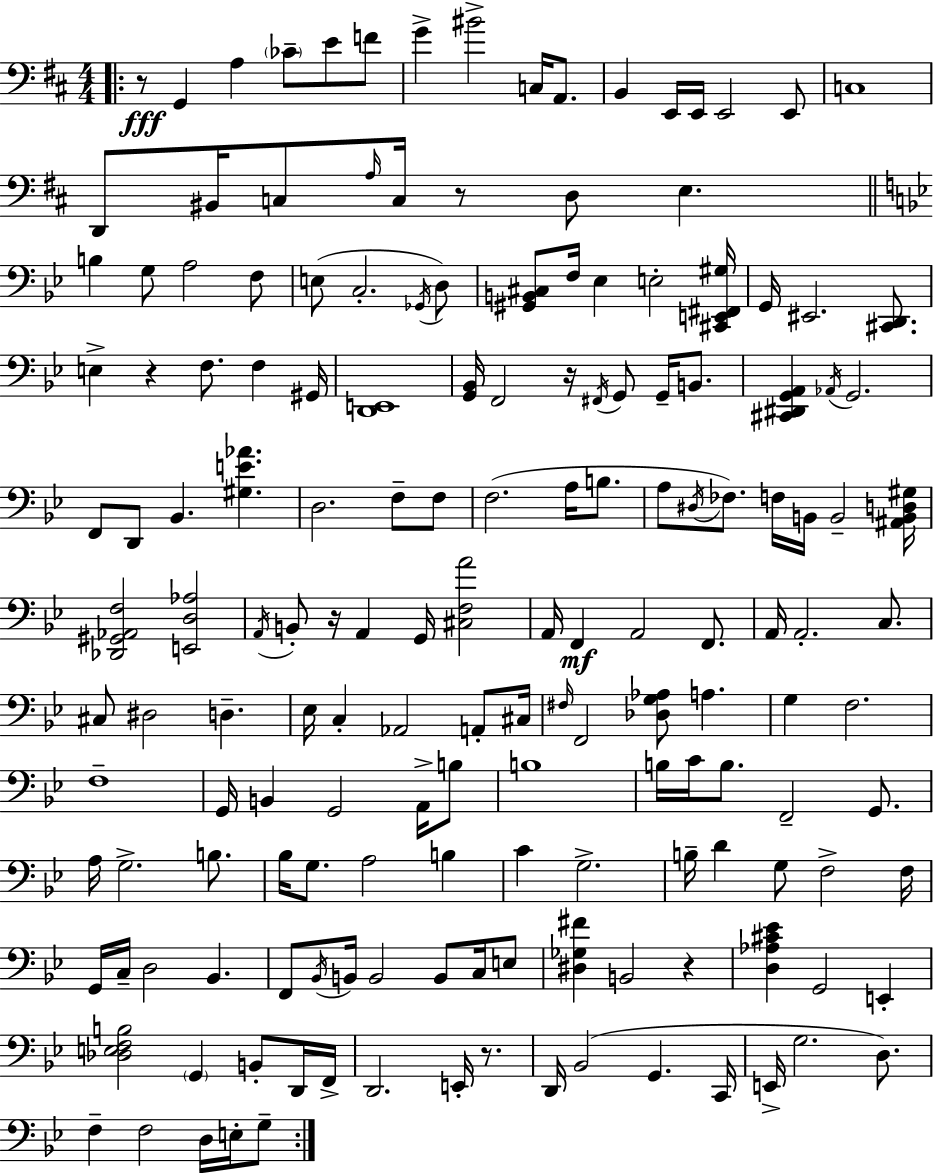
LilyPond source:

{
  \clef bass
  \numericTimeSignature
  \time 4/4
  \key d \major
  \repeat volta 2 { \bar ".|:" r8\fff g,4 a4 \parenthesize ces'8-- e'8 f'8 | g'4-> bis'2-> c16 a,8. | b,4 e,16 e,16 e,2 e,8 | c1 | \break d,8 bis,16 c8 \grace { a16 } c16 r8 d8 e4. | \bar "||" \break \key g \minor b4 g8 a2 f8 | e8( c2.-. \acciaccatura { ges,16 }) d8 | <gis, b, cis>8 f16 ees4 e2-. <cis, e, fis, gis>16 | g,16 eis,2. <cis, d,>8. | \break e4-> r4 f8. f4 gis,16 | <d, e,>1 | <g, bes,>16 f,2 r16 \acciaccatura { fis,16 } g,8 g,16-- b,8. | <cis, dis, g, a,>4 \acciaccatura { aes,16 } g,2. | \break f,8 d,8 bes,4. <gis e' aes'>4. | d2. f8-- f8 | f2.( a16 b8. | a8 \acciaccatura { dis16 }) fes8. f16 b,16 b,2-- <ais, b, d gis>16 | \break <des, gis, aes, f>2 <e, d aes>2 | \acciaccatura { a,16 } b,8-. r16 a,4 g,16 <cis f a'>2 | a,16 f,4\mf a,2 f,8. | a,16 a,2.-. c8. | \break cis8 dis2 d4.-- | ees16 c4-. aes,2 a,8-. cis16 | \grace { fis16 } f,2 <des g aes>8 a4. | g4 f2. | \break f1-- | g,16 b,4 g,2 a,16-> b8 | b1 | b16 c'16 b8. f,2-- g,8. | \break a16 g2.-> b8. | bes16 g8. a2 b4 | c'4 g2.-> | b16-- d'4 g8 f2-> f16 | \break g,16 c16-- d2 bes,4. | f,8 \acciaccatura { bes,16 } b,16 b,2 b,8 c16 e8 | <dis ges fis'>4 b,2 r4 | <d aes cis' ees'>4 g,2 e,4-. | \break <des e f b>2 \parenthesize g,4 b,8-. d,16 f,16-> | d,2. e,16-. r8. | d,16 bes,2( g,4. c,16 | e,16-> g2. d8.) | \break f4-- f2 d16 e16-. g8-- | }
}